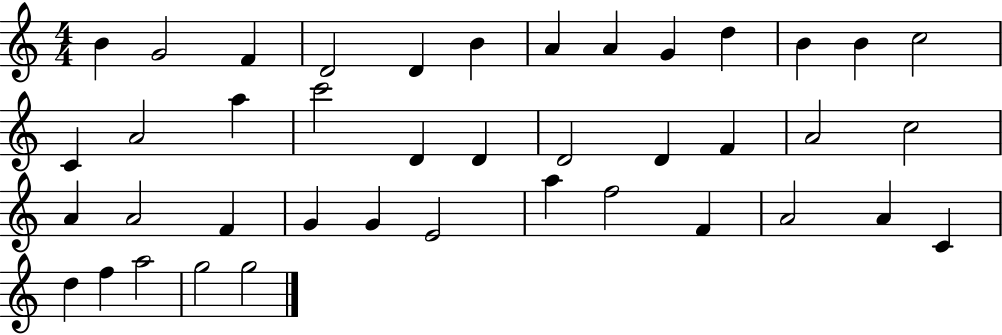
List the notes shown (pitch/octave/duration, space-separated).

B4/q G4/h F4/q D4/h D4/q B4/q A4/q A4/q G4/q D5/q B4/q B4/q C5/h C4/q A4/h A5/q C6/h D4/q D4/q D4/h D4/q F4/q A4/h C5/h A4/q A4/h F4/q G4/q G4/q E4/h A5/q F5/h F4/q A4/h A4/q C4/q D5/q F5/q A5/h G5/h G5/h